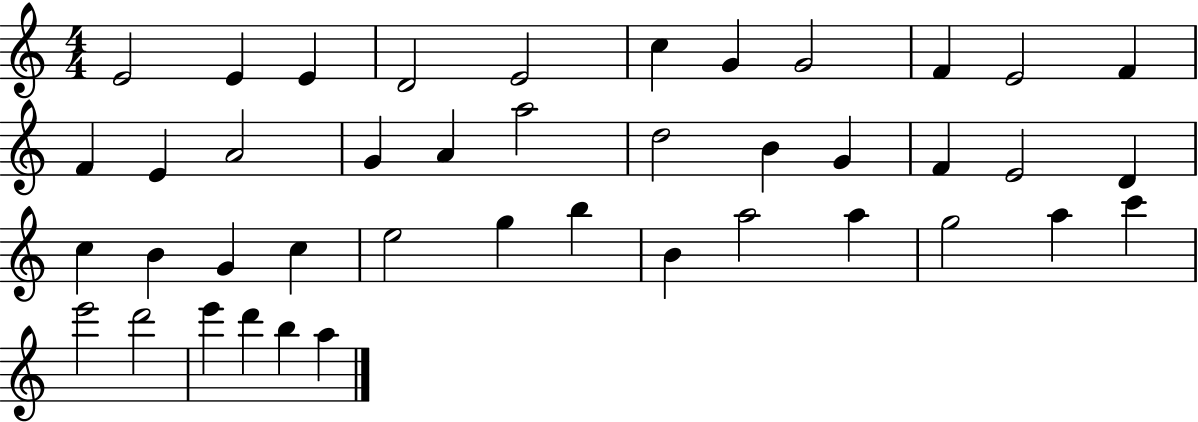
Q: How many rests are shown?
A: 0